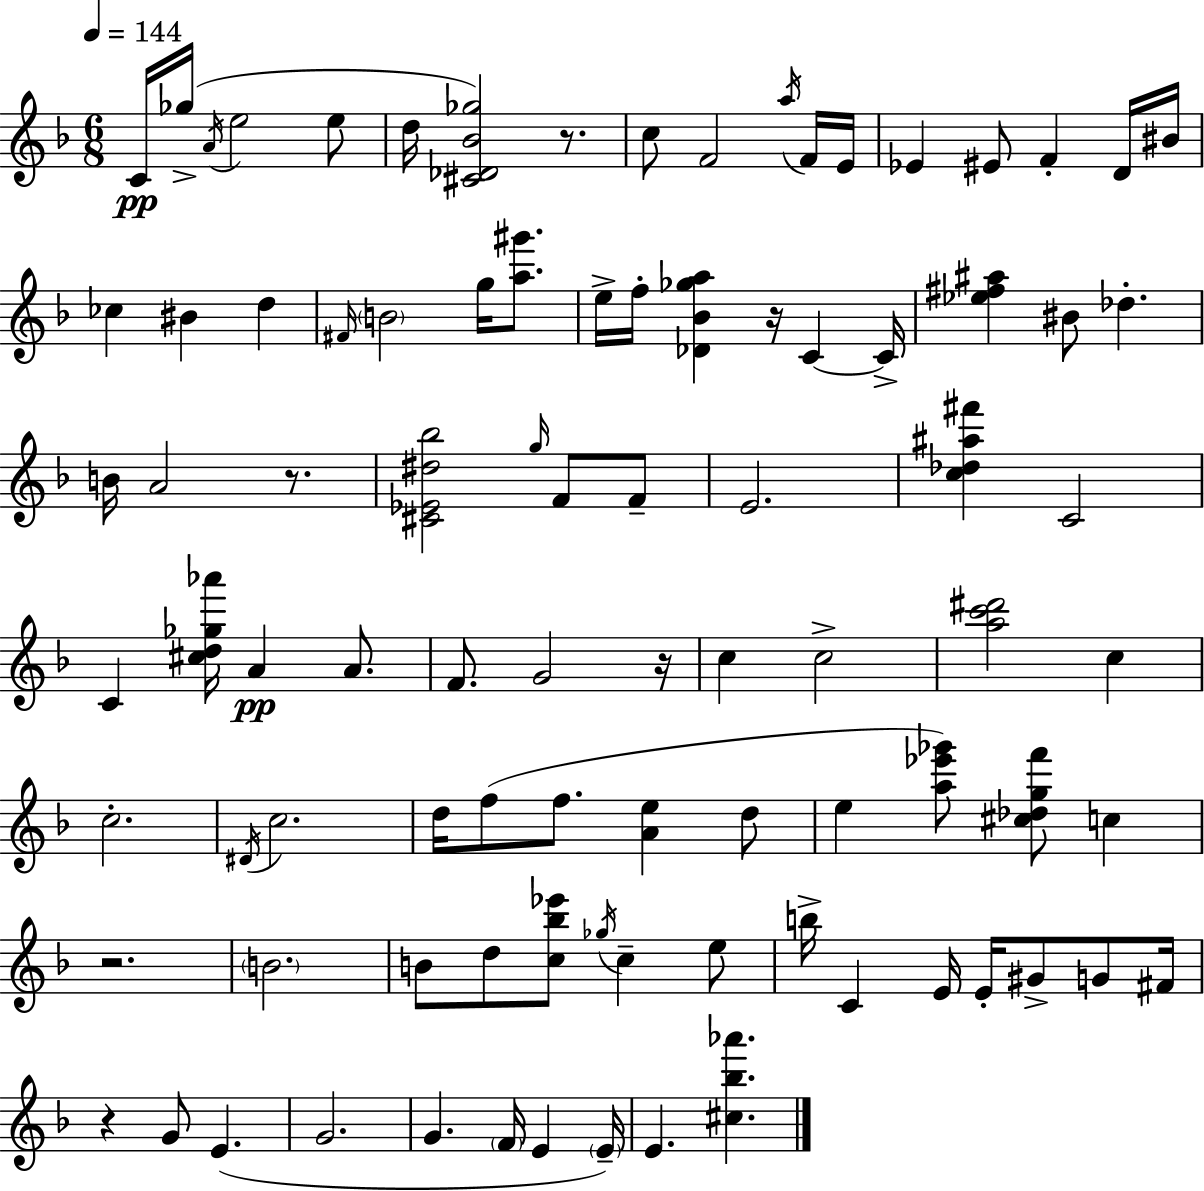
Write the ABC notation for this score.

X:1
T:
M:6/8
L:1/8
Q:1/4=144
K:F
!pp!C/2 (!accent!_g/2 {/A/2} e4 e | d/2 [^C_DB_g]4) z3/2 | c F4 {/a/2} F/2 E/2 | _E2 ^E .F2 D/2 ^B/2 |
_c2 ^B2 d2 | {^F/2} =B4 g/2 [a^g']3/2 | !accent!e/2 .f/2 [_DB_ga]2 z/2 C2- !accent!C/2 | [_e^f^a]2 ^B ._d3 |
=B/2 A4 z3/2 | [^C_E^db]4 {g/2} F !tenuto!F | E6 | [c_d^a^f']2 C4 |
C2 [^cd_g_a']/2 !pp!=A2 =A3/2 | F3/2 G4 z/2 | c2 !accent!c4 | [ac'^d']4 c2 |
.c6 | {/^D/2} c6 | d/2 (f f3/2 [Ae]2 d | e2 [a_e'_g']) [^c_d=gf'] =c2 |
z6 | =B6 | =B d [c_b_e'] {/_g/2} !tenuto!c2 =e | !accent!=b/2 C2 E/2 .E/2 !accent!^G =G ^F/2 |
z2 G (E3 | G6 | G3 F/2 E2 !tenuto!E/2) | E3 [^cb_a']3 |]